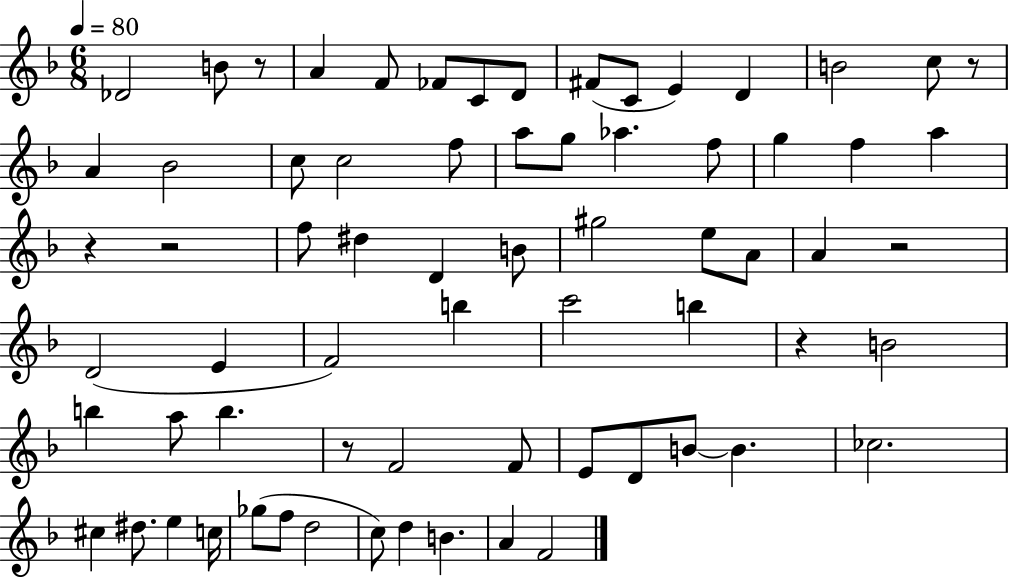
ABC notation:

X:1
T:
M:6/8
L:1/8
Q:1/4=80
K:F
_D4 =B z | A2 F _F C D | (^F C E2) D2 | =B4 c z |
A2 B4 | c c4 f | a g _a3 f | g2 f2 a2 |
z2 z4 | f ^d2 =D2 =B | ^g4 e A | A2 z4 |
(D4 E2 | F4) =b2 | c'4 =b2 | z2 =B4 |
=b2 a =b3 | z F4 F | E D =B- =B3 | _c6 |
^c2 ^d3/2 e2 =c/2 | (_g f d4 | c) d2 =B3 | A2 F4 |]